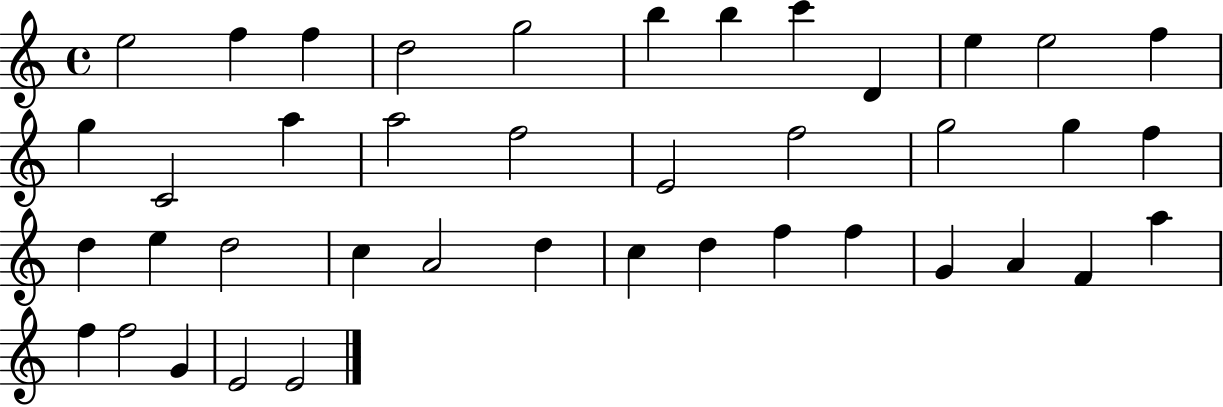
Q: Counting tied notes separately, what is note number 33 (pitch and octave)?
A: G4